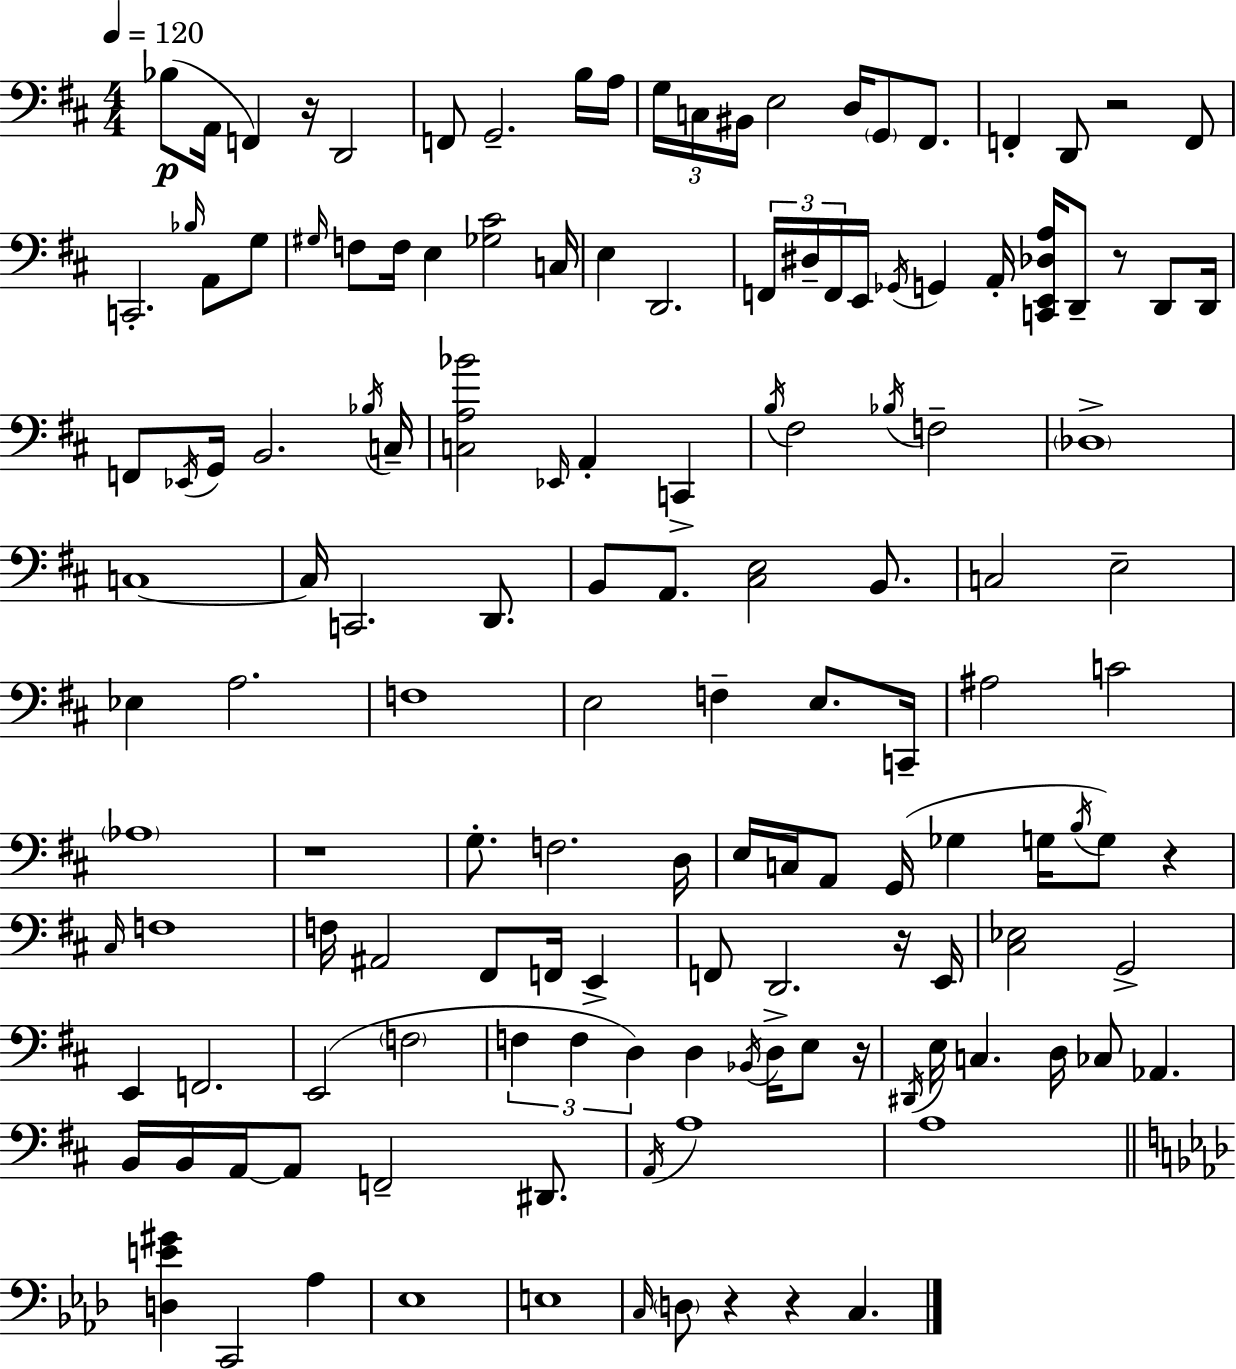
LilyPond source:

{
  \clef bass
  \numericTimeSignature
  \time 4/4
  \key d \major
  \tempo 4 = 120
  bes8(\p a,16 f,4) r16 d,2 | f,8 g,2.-- b16 a16 | \tuplet 3/2 { g16 c16 bis,16 } e2 d16 \parenthesize g,8 fis,8. | f,4-. d,8 r2 f,8 | \break c,2.-. \grace { bes16 } a,8 g8 | \grace { gis16 } f8 f16 e4 <ges cis'>2 c16 | e4 d,2. | \tuplet 3/2 { f,16 dis16-- f,16 } e,16 \acciaccatura { ges,16 } g,4 a,16-. <c, e, des a>16 d,8-- r8 d,8 d,16 | \break f,8 \acciaccatura { ees,16 } g,16 b,2. \acciaccatura { bes16 } c16-- | <c a bes'>2 \grace { ees,16 } a,4-. c,4-> | \acciaccatura { b16 } fis2 \acciaccatura { bes16 } f2-- | \parenthesize des1-> | \break c1~ | c16 c,2. d,8. | b,8 a,8. <cis e>2 b,8. | c2 e2-- | \break ees4 a2. | f1 | e2 f4-- e8. c,16-- | ais2 c'2 | \break \parenthesize aes1 | r1 | g8.-. f2. d16 | e16 c16 a,8 g,16( ges4 g16 \acciaccatura { b16 } g8) r4 | \break \grace { cis16 } f1 | f16 ais,2 fis,8 f,16 e,4-> | f,8 d,2. r16 e,16 | <cis ees>2 g,2-> | \break e,4 f,2. | e,2( \parenthesize f2 | \tuplet 3/2 { f4 f4 d4) } d4 \acciaccatura { bes,16 } d16-> e8 r16 | \acciaccatura { dis,16 } e16 c4. d16 ces8 aes,4. | \break b,16 b,16 a,16~ a,8 f,2-- dis,8. | \acciaccatura { a,16 } a1 | a1 | \bar "||" \break \key aes \major <d e' gis'>4 c,2 aes4 | ees1 | e1 | \grace { c16 } \parenthesize d8 r4 r4 c4. | \break \bar "|."
}